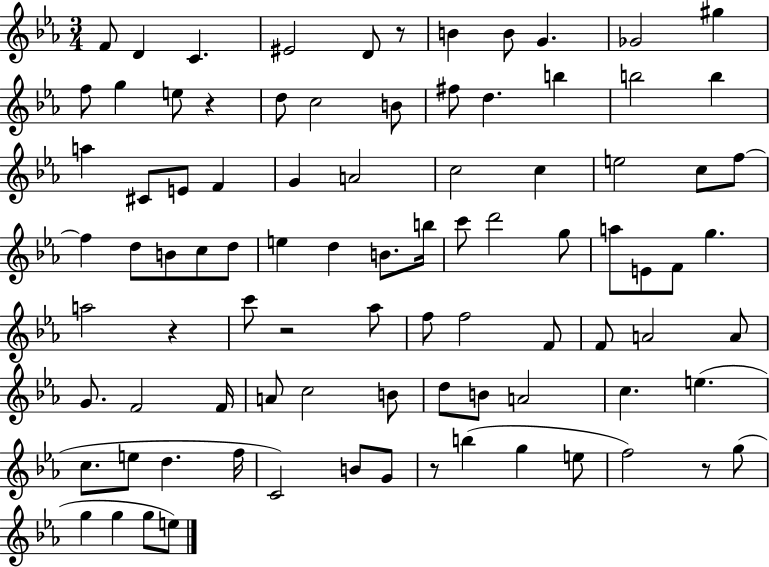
F4/e D4/q C4/q. E#4/h D4/e R/e B4/q B4/e G4/q. Gb4/h G#5/q F5/e G5/q E5/e R/q D5/e C5/h B4/e F#5/e D5/q. B5/q B5/h B5/q A5/q C#4/e E4/e F4/q G4/q A4/h C5/h C5/q E5/h C5/e F5/e F5/q D5/e B4/e C5/e D5/e E5/q D5/q B4/e. B5/s C6/e D6/h G5/e A5/e E4/e F4/e G5/q. A5/h R/q C6/e R/h Ab5/e F5/e F5/h F4/e F4/e A4/h A4/e G4/e. F4/h F4/s A4/e C5/h B4/e D5/e B4/e A4/h C5/q. E5/q. C5/e. E5/e D5/q. F5/s C4/h B4/e G4/e R/e B5/q G5/q E5/e F5/h R/e G5/e G5/q G5/q G5/e E5/e